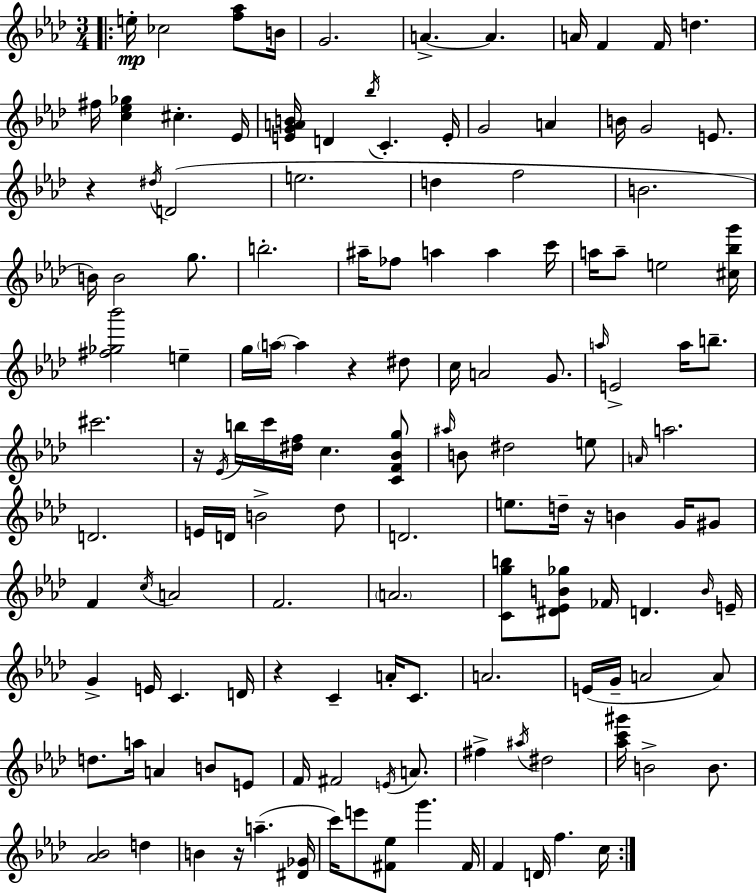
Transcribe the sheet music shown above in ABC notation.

X:1
T:
M:3/4
L:1/8
K:Fm
|: !mp!.=e/2 _c4 [fa] =B/2 | G6 | !accent!=A3- =A3 | =A/2 F2 F/2 =d3 |
^f/2 [ce_g]2 .^c3 E/2 | [=EG=A=B]/2 =D2 {/_b/2} .C3 .=E/2 | G4 =A2 | =B/2 G4 =E3/2 |
z2 {/^d/2} (=D4 | =e6 | =d2 f4 | =B6 |
=B/2) =B4 g3/2 | .=b6 | !tenuto!^a/2 _f =a2 =a2 c'/2 | =a/2 !tenuto!=a =e4 [^cbg']/2 |
[^f_gb']4 !tenuto!=e2 | g/2 =a/2- =a2 z2 ^d | c/2 =A4 G3/2 | {=a/2} !accent!=E4 =a/2 !tenuto!=b3/2 |
^c'6 | z/2 {/E/2} =b/2 c'/2 [^df]/2 c3 [CF_Bg] | {^a/2} =B ^d4 =e | {=A/2} =a6 |
=D6 | =E/2 =D/2 !accent!=B4 _d | =D6 | =e3/2 !tenuto!=d/2 z/2 =B2 G/2 ^G |
F2 {/c/2} =A4 | F6 | =A6 | [Cg=b] [^DE=B_g] _F/2 =D3 {=B/2} !tenuto!=E/2 |
!accent!G2 =E/2 C3 =D/2 | z2 !tenuto!C2 .=A/2 C3/2 | =A6 | (=E/2 !tenuto!G/2 =A4 =A) |
=d3/2 =a/2 =A2 =B =E | F/2 ^F4 {/=E/2} =A3/2 | !accent!^f2 {/^a/2} ^d4 | [ac'^g']/2 !accent!=B4 =B3/2 |
[AB]4 =d2 | =B2 z/2 (!tenuto!=a3 [^D_G]/2 | c'/2) =e' [^F_e] g'3 ^F/2 | F2 =D/2 f3 c/2 :|